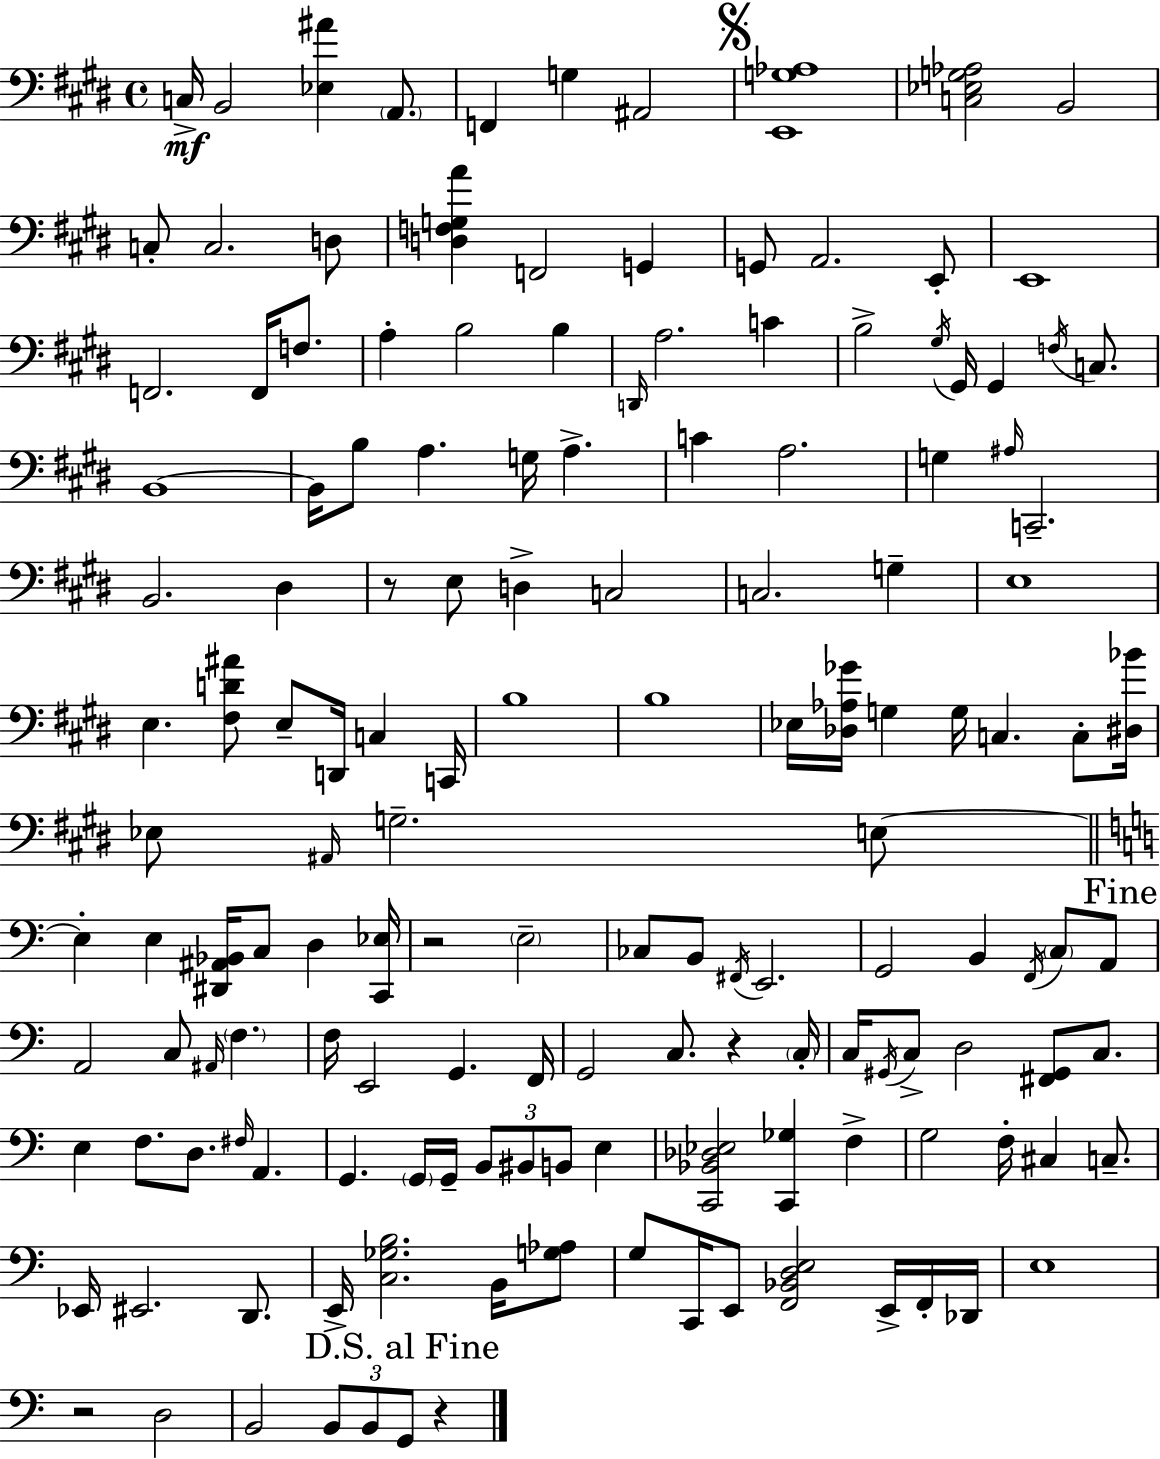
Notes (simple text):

C3/s B2/h [Eb3,A#4]/q A2/e. F2/q G3/q A#2/h [E2,G3,Ab3]/w [C3,Eb3,G3,Ab3]/h B2/h C3/e C3/h. D3/e [D3,F3,G3,A4]/q F2/h G2/q G2/e A2/h. E2/e E2/w F2/h. F2/s F3/e. A3/q B3/h B3/q {D2/s} A3/h. C4/q B3/h {G#3/s} G#2/s G#2/q {F3/s} C3/e. B2/w B2/s B3/e A3/q. G3/s A3/q. C4/q A3/h. G3/q {A#3/s} C2/h. B2/h. D#3/q R/e E3/e D3/q C3/h C3/h. G3/q E3/w E3/q. [F#3,D4,A#4]/e E3/e D2/s C3/q C2/s B3/w B3/w Eb3/s [Db3,Ab3,Gb4]/s G3/q G3/s C3/q. C3/e [D#3,Bb4]/s Eb3/e {A#2/s} G3/h. E3/e E3/q E3/q [D#2,A#2,Bb2]/s C3/e D3/q [C2,Eb3]/s R/h E3/h Cb3/e B2/e {F#2/s} E2/h. G2/h B2/q {F2/s} C3/e A2/e A2/h C3/e {A#2/s} F3/q. F3/s E2/h G2/q. F2/s G2/h C3/e. R/q C3/s C3/s {G#2/s} C3/e D3/h [F#2,G#2]/e C3/e. E3/q F3/e. D3/e. {F#3/s} A2/q. G2/q. G2/s G2/s 3(B2/e B#2/e B2/e) E3/q [C2,Bb2,Db3,Eb3]/h [C2,Gb3]/q F3/q G3/h F3/s C#3/q C3/e. Eb2/s E#2/h. D2/e. E2/s [C3,Gb3,B3]/h. B2/s [G3,Ab3]/e G3/e C2/s E2/e [F2,Bb2,D3,E3]/h E2/s F2/s Db2/s E3/w R/h D3/h B2/h 3(B2/e B2/e G2/e) R/q